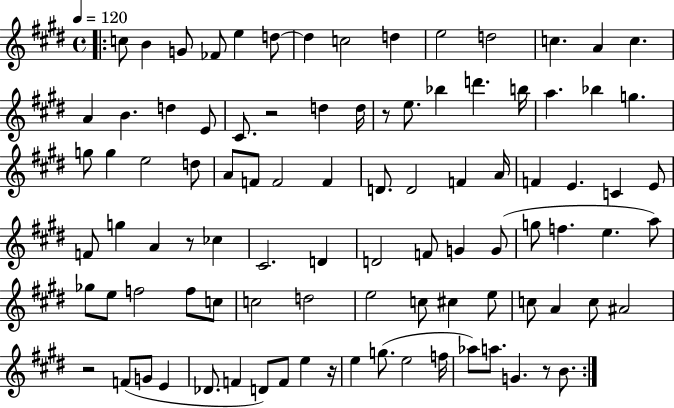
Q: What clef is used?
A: treble